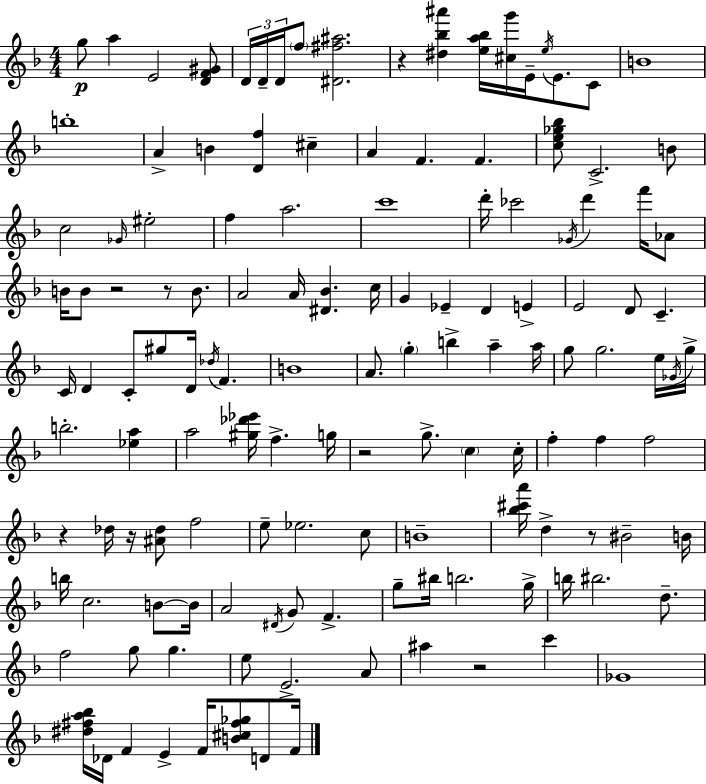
{
  \clef treble
  \numericTimeSignature
  \time 4/4
  \key f \major
  g''8\p a''4 e'2 <d' f' gis'>8 | \tuplet 3/2 { d'16 d'16-- d'16 } \parenthesize f''8 <dis' fis'' ais''>2. | r4 <dis'' bes'' ais'''>4 <e'' a'' bes''>16 <cis'' g'''>16 e'16-- \acciaccatura { e''16 } e'8. c'8 | b'1 | \break b''1-. | a'4-> b'4 <d' f''>4 cis''4-- | a'4 f'4. f'4. | <c'' e'' ges'' bes''>8 c'2.-> b'8 | \break c''2 \grace { ges'16 } eis''2-. | f''4 a''2. | c'''1 | d'''16-. ces'''2 \acciaccatura { ges'16 } d'''4 f'''16 aes'8 | \break b'16 b'8 r2 r8 b'8. | a'2 a'16 <dis' bes'>4. c''16 | g'4 ees'4-- d'4 e'4-> | e'2 d'8 c'4.-- | \break c'16 d'4 c'8-. gis''8 d'16 \acciaccatura { des''16 } f'4. | b'1 | a'8. \parenthesize g''4-. b''4-> a''4-- a''16 | g''8 g''2. e''16 \acciaccatura { ges'16 } g''16-> | \break b''2.-. <ees'' a''>4 | a''2 <gis'' des''' ees'''>16 f''4.-> g''16 | r2 g''8.-> \parenthesize c''4 c''16-. | f''4-. f''4 f''2 | \break r4 des''16 r16 <ais' des''>8 f''2 | e''8-- ees''2. c''8 | b'1-- | <bes'' cis''' a'''>16 d''4-> r8 bis'2-- b'16 | \break b''16 c''2. b'8~ b'16 | a'2 \acciaccatura { dis'16 } g'8 f'4.-> | g''8-- bis''16 b''2. g''16-> | b''16 bis''2. d''8.-- | \break f''2 g''8 g''4. | e''8 e'2.-> a'8 | ais''4 r2 c'''4 | ges'1 | \break <dis'' fis'' a'' bes''>16 des'16 f'4 e'4-> f'16 <b' cis'' fis'' ges''>8 d'8 f'16 | \bar "|."
}